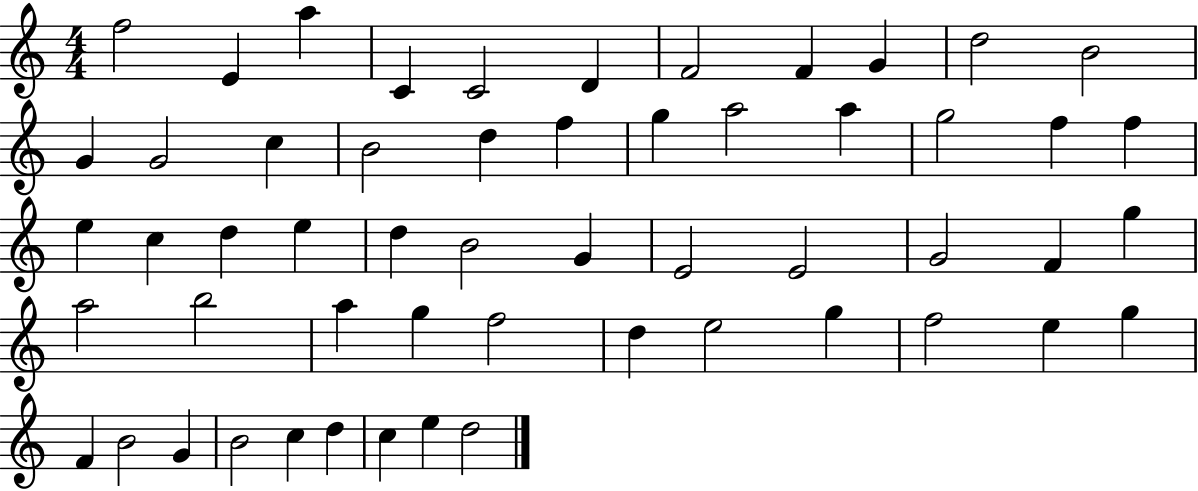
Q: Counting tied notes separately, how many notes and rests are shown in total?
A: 55